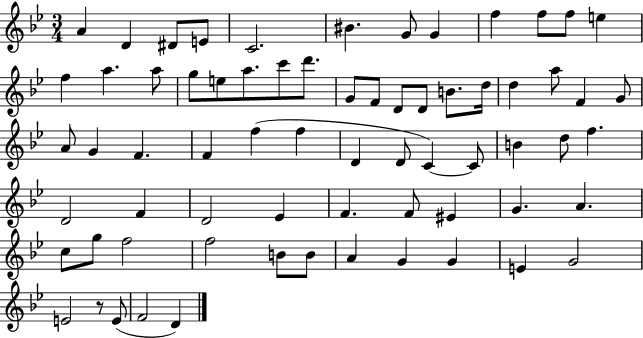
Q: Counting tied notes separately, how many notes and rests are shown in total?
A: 68